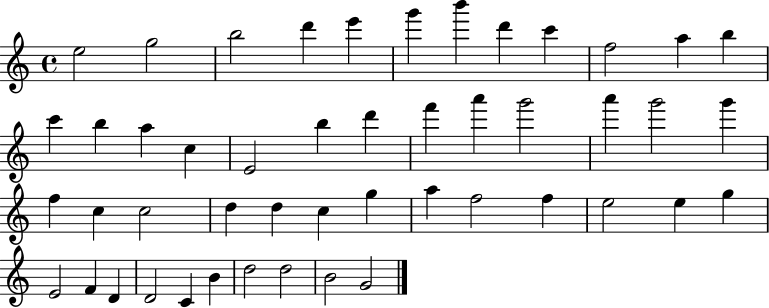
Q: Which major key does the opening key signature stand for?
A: C major